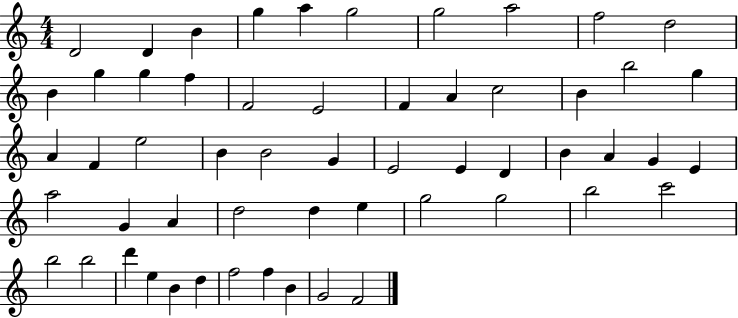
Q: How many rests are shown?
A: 0